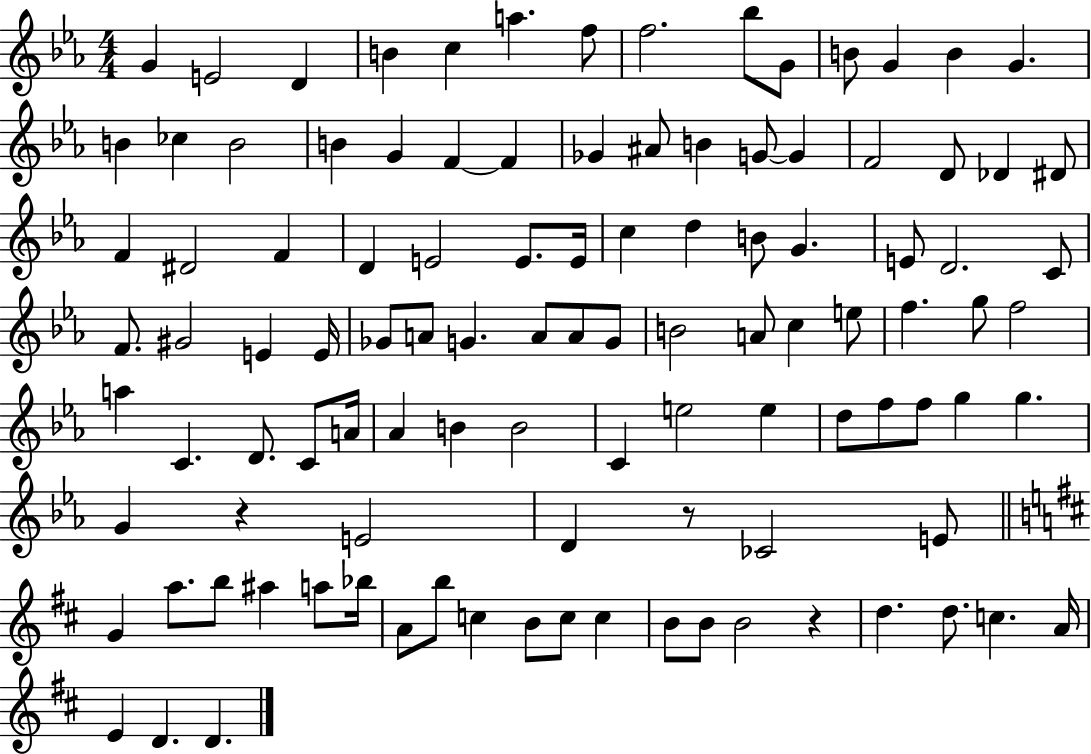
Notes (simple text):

G4/q E4/h D4/q B4/q C5/q A5/q. F5/e F5/h. Bb5/e G4/e B4/e G4/q B4/q G4/q. B4/q Cb5/q B4/h B4/q G4/q F4/q F4/q Gb4/q A#4/e B4/q G4/e G4/q F4/h D4/e Db4/q D#4/e F4/q D#4/h F4/q D4/q E4/h E4/e. E4/s C5/q D5/q B4/e G4/q. E4/e D4/h. C4/e F4/e. G#4/h E4/q E4/s Gb4/e A4/e G4/q. A4/e A4/e G4/e B4/h A4/e C5/q E5/e F5/q. G5/e F5/h A5/q C4/q. D4/e. C4/e A4/s Ab4/q B4/q B4/h C4/q E5/h E5/q D5/e F5/e F5/e G5/q G5/q. G4/q R/q E4/h D4/q R/e Cb4/h E4/e G4/q A5/e. B5/e A#5/q A5/e Bb5/s A4/e B5/e C5/q B4/e C5/e C5/q B4/e B4/e B4/h R/q D5/q. D5/e. C5/q. A4/s E4/q D4/q. D4/q.